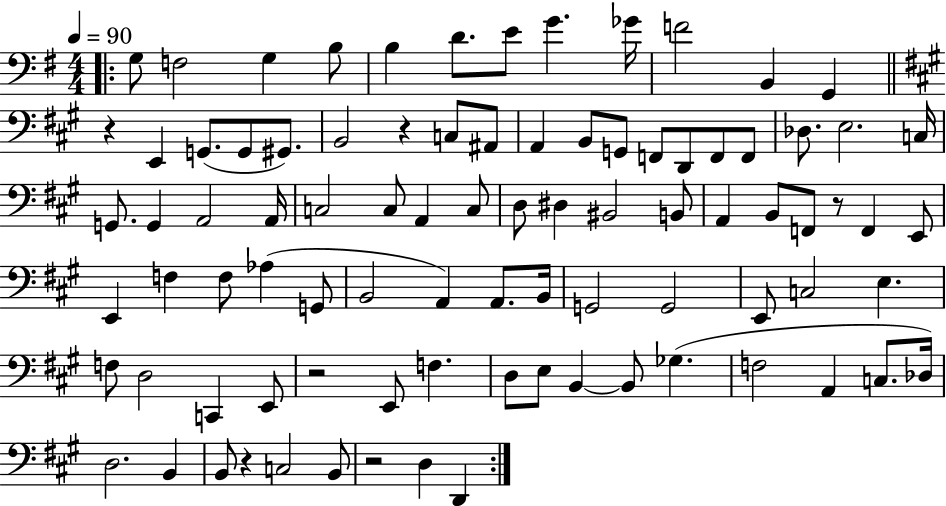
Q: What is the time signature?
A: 4/4